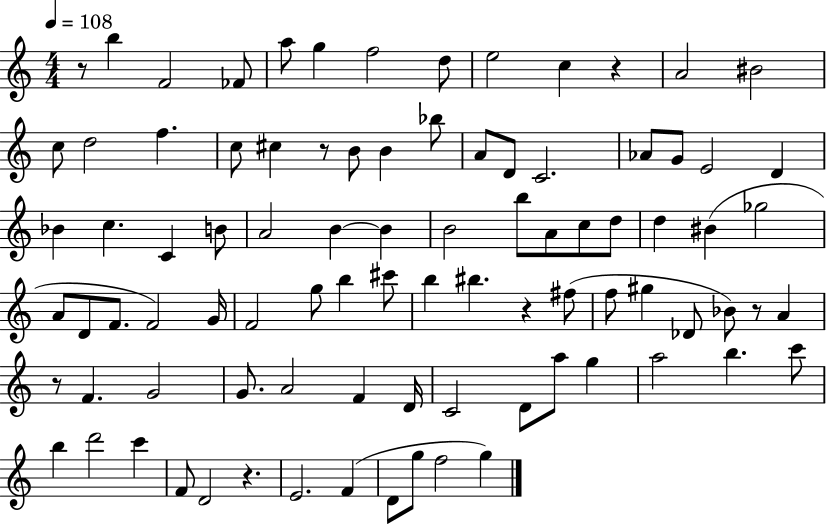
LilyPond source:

{
  \clef treble
  \numericTimeSignature
  \time 4/4
  \key c \major
  \tempo 4 = 108
  r8 b''4 f'2 fes'8 | a''8 g''4 f''2 d''8 | e''2 c''4 r4 | a'2 bis'2 | \break c''8 d''2 f''4. | c''8 cis''4 r8 b'8 b'4 bes''8 | a'8 d'8 c'2. | aes'8 g'8 e'2 d'4 | \break bes'4 c''4. c'4 b'8 | a'2 b'4~ b'4 | b'2 b''8 a'8 c''8 d''8 | d''4 bis'4( ges''2 | \break a'8 d'8 f'8. f'2) g'16 | f'2 g''8 b''4 cis'''8 | b''4 bis''4. r4 fis''8( | f''8 gis''4 des'8 bes'8) r8 a'4 | \break r8 f'4. g'2 | g'8. a'2 f'4 d'16 | c'2 d'8 a''8 g''4 | a''2 b''4. c'''8 | \break b''4 d'''2 c'''4 | f'8 d'2 r4. | e'2. f'4( | d'8 g''8 f''2 g''4) | \break \bar "|."
}